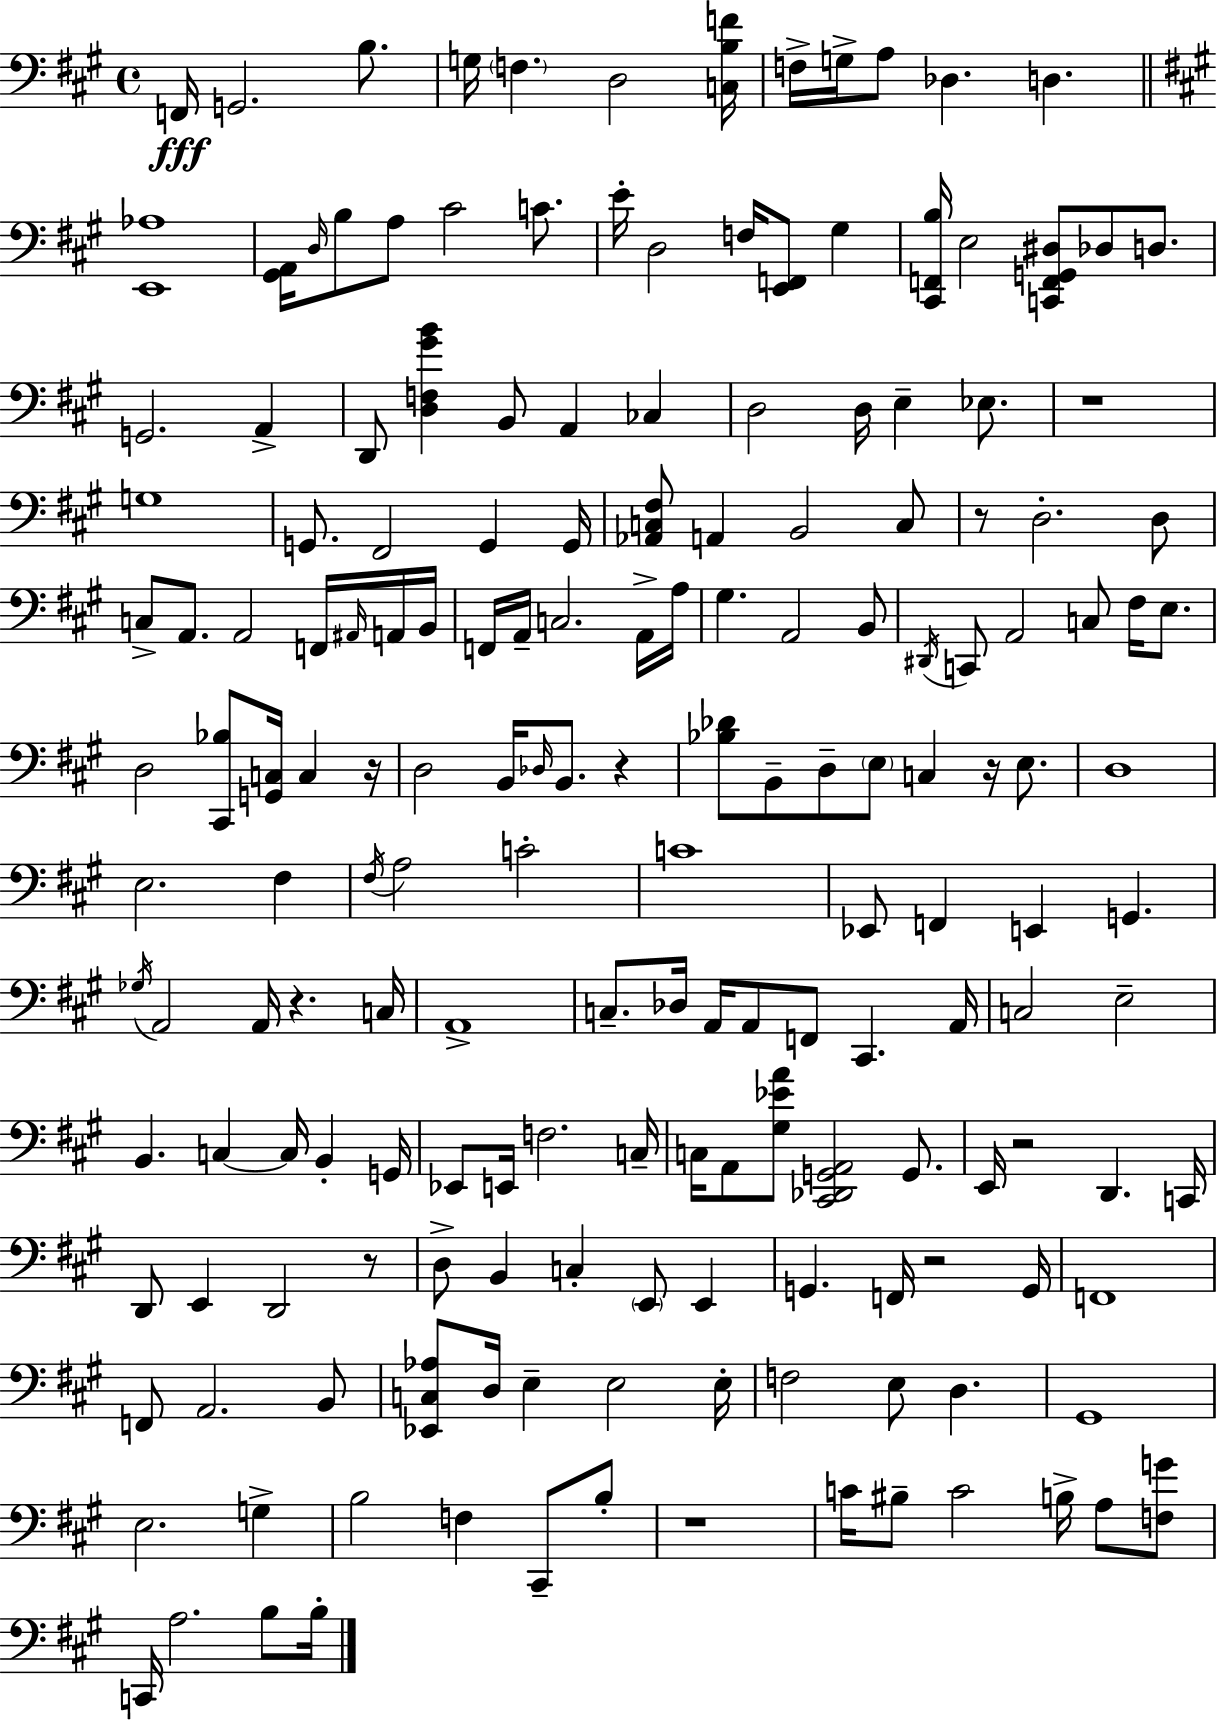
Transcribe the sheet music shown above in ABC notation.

X:1
T:
M:C
L:1/8
K:A clef=bass
!fff!=F,,/2 =G,,6 B,3/2 | =G,/2 =F,3 D,4 [=C,B,=F]/2 | !accent!=F,/2 !accent!=G,/2 A, _D,3 =D,3 ||
K:A clef=bass
[E,,_A,]8 | [G,,A,,]/2 {D,/2} B, A, C4 =C3/2 | .E/2 D,4 =F,/2 [E,,=F,,] G,2 | [C,,=F,,B,]/2 E,4 [=C,,=F,,=G,,^D,] _D, =D,3/2 |
=G,,6 !accent!A,,2 | D,, [D,=F,GB]2 B,, A,,2 _C,2 | D,4 D,/2 !tenuto!E,2 _E,3/2 | z8 |
=G,8 | =G,,3/2 F,,4 =G,,2 =G,,/2 | [_A,,=C,F,] =A,,2 B,,4 =C, | z .D,6 D, |
!accent!=C, A,,3/2 A,,4 =F,,/2 {^A,,/2} =A,,/2 B,,/2 | =F,,/2 !tenuto!A,,/2 =C,6 !accent!A,,/2 A,/2 | G,3 A,,4 B,, | {/^D,,/2} =C,, A,,4 =C, F,/2 E,3/2 |
D,4 [C,,_B,] [=G,,=C,]/2 =C,2 z/2 | D,4 B,,/2 {_D,/2} B,,3/2 z2 | [_B,_D] !tenuto!=B,, !tenuto!=D, E, =C,2 z/2 E,3/2 | D,8 |
E,6 F,2 | {/F,/2} A,4 .=C4 | =C8 | _E,, =F,,2 =E,,2 =G,,3 |
{/_G,/2} A,,4 A,,/2 z3 =C,/2 | !accent!A,,8 | !tenuto!=C,3/2 _D,/2 A,,/2 A,, =F,, ^C,,3 A,,/2 | =C,4 !tenuto!E,4 |
B,,3 =C,2- =C,/2 .B,,2 =G,,/2 | _E,, =E,,/2 =F,6 !tenuto!=C,/2 | =C,/2 A,, [G,_EA] [^C,,_D,,=G,,A,,]4 =G,,3/2 | E,,/2 z4 D,,3 =C,,/2 |
D,, E,,2 D,,4 z | !accent!D, B,,2 .=C,2 E,, E,,2 | =G,,3 =F,,/2 z4 =G,,/2 | =F,,8 |
=F,, A,,6 B,, | [_E,,=C,_A,] D,/2 !tenuto!=E,2 =E,4 .=E,/2 | =F,4 E, D,3 | G,,8 |
E,6 !accent!=G,2 | B,4 =F,2 !tenuto!C,, .B, | z8 | =C/2 !tenuto!^B, =C4 !accent!=B,/2 A, [=F,=G] |
=C,,/2 A,6 B, .B,/2 |]